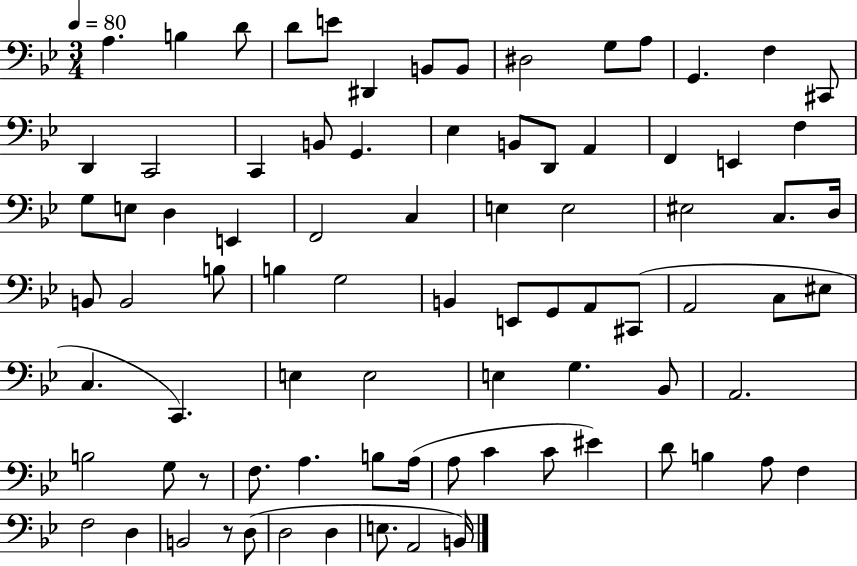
{
  \clef bass
  \numericTimeSignature
  \time 3/4
  \key bes \major
  \tempo 4 = 80
  a4. b4 d'8 | d'8 e'8 dis,4 b,8 b,8 | dis2 g8 a8 | g,4. f4 cis,8 | \break d,4 c,2 | c,4 b,8 g,4. | ees4 b,8 d,8 a,4 | f,4 e,4 f4 | \break g8 e8 d4 e,4 | f,2 c4 | e4 e2 | eis2 c8. d16 | \break b,8 b,2 b8 | b4 g2 | b,4 e,8 g,8 a,8 cis,8( | a,2 c8 eis8 | \break c4. c,4.) | e4 e2 | e4 g4. bes,8 | a,2. | \break b2 g8 r8 | f8. a4. b8 a16( | a8 c'4 c'8 eis'4) | d'8 b4 a8 f4 | \break f2 d4 | b,2 r8 d8( | d2 d4 | e8. a,2 b,16) | \break \bar "|."
}